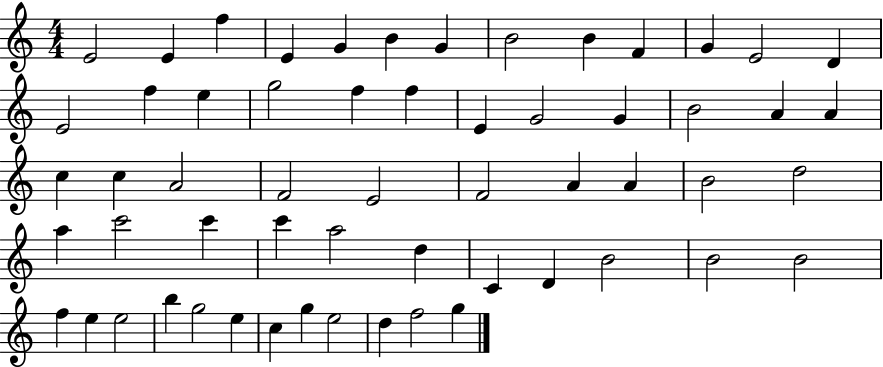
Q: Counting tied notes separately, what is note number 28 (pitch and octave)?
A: A4